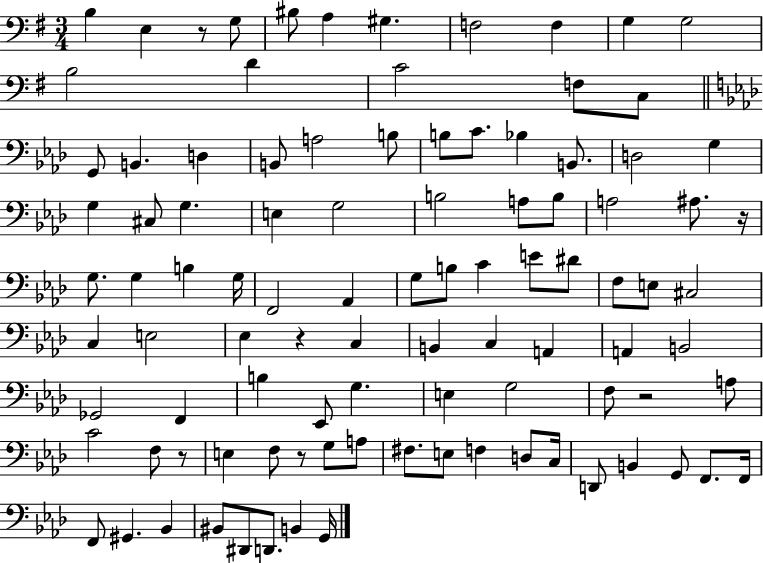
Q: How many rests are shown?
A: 6